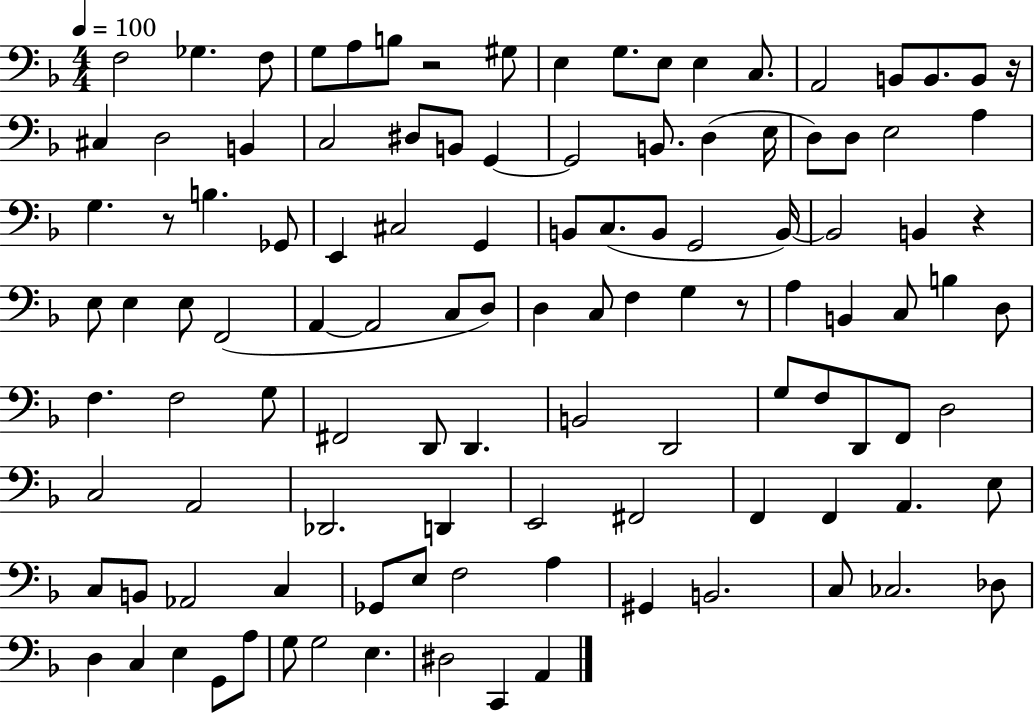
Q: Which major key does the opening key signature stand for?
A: F major